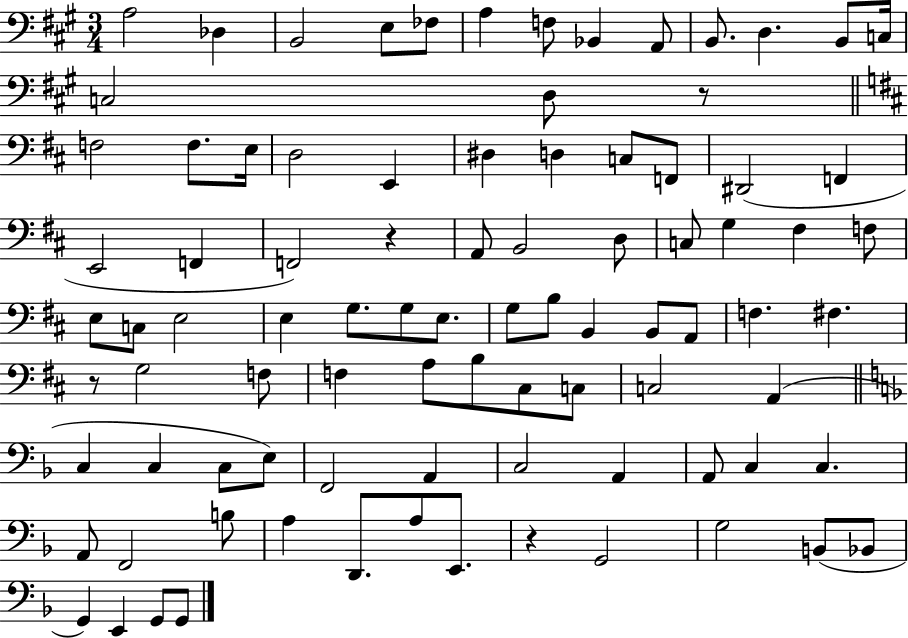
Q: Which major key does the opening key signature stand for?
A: A major